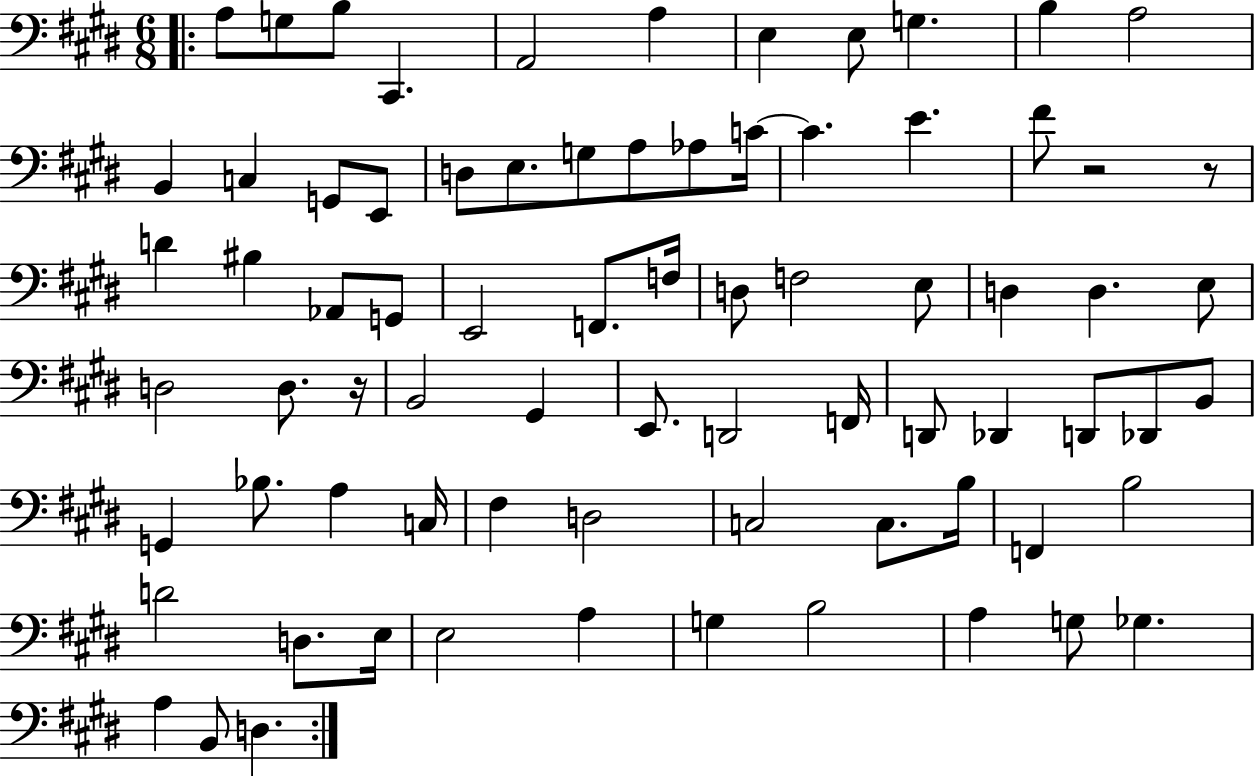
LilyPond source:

{
  \clef bass
  \numericTimeSignature
  \time 6/8
  \key e \major
  \repeat volta 2 { \bar ".|:" a8 g8 b8 cis,4. | a,2 a4 | e4 e8 g4. | b4 a2 | \break b,4 c4 g,8 e,8 | d8 e8. g8 a8 aes8 c'16~ | c'4. e'4. | fis'8 r2 r8 | \break d'4 bis4 aes,8 g,8 | e,2 f,8. f16 | d8 f2 e8 | d4 d4. e8 | \break d2 d8. r16 | b,2 gis,4 | e,8. d,2 f,16 | d,8 des,4 d,8 des,8 b,8 | \break g,4 bes8. a4 c16 | fis4 d2 | c2 c8. b16 | f,4 b2 | \break d'2 d8. e16 | e2 a4 | g4 b2 | a4 g8 ges4. | \break a4 b,8 d4. | }
}